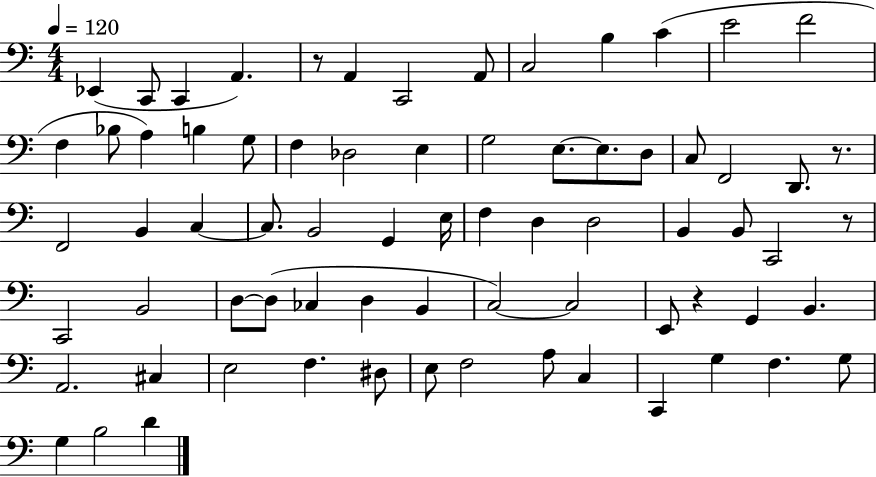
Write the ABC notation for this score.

X:1
T:
M:4/4
L:1/8
Q:1/4=120
K:C clef=bass
(_E,,2 C,, C,,2 A,,3) | z A,,2 C,,4 A,, | C,4 B,2 (C2 | E4 F4 |
F,2 _B, A,2) =B,2 G, | F,2 _D,4 E,2 | G,4 E,3/2- E,3/2 D, | C, F,,4 D,,3/2 z3/2 |
F,,4 B,,2 C,2- | C,3/2 B,,4 G,,2 E,/2 | F,2 D,2 D,4 | B,,2 B,, C,,4 z |
C,,4 B,,4 | D,- (D, _C,2 D,2 B,,2 | C,4-) C,4 | E,, z2 G,,2 B,,3 |
A,,6 ^C,2 | E,4 F,3 ^D, | E, F,4 A, C,2 | C,,2 G,2 F,3 G, |
G,2 B,4 D2 |]